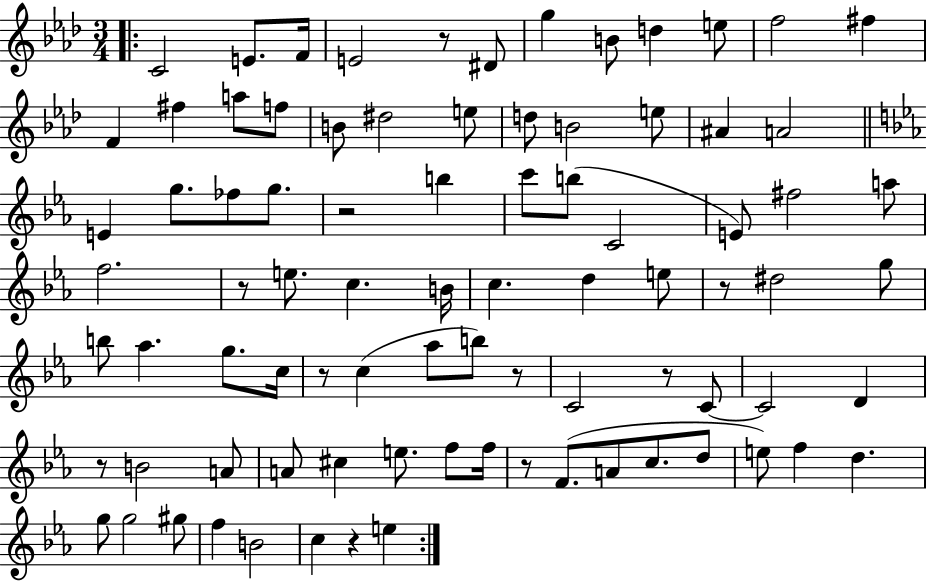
C4/h E4/e. F4/s E4/h R/e D#4/e G5/q B4/e D5/q E5/e F5/h F#5/q F4/q F#5/q A5/e F5/e B4/e D#5/h E5/e D5/e B4/h E5/e A#4/q A4/h E4/q G5/e. Fb5/e G5/e. R/h B5/q C6/e B5/e C4/h E4/e F#5/h A5/e F5/h. R/e E5/e. C5/q. B4/s C5/q. D5/q E5/e R/e D#5/h G5/e B5/e Ab5/q. G5/e. C5/s R/e C5/q Ab5/e B5/e R/e C4/h R/e C4/e C4/h D4/q R/e B4/h A4/e A4/e C#5/q E5/e. F5/e F5/s R/e F4/e. A4/e C5/e. D5/e E5/e F5/q D5/q. G5/e G5/h G#5/e F5/q B4/h C5/q R/q E5/q